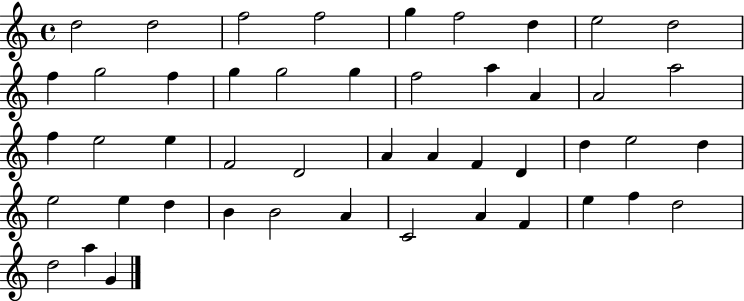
D5/h D5/h F5/h F5/h G5/q F5/h D5/q E5/h D5/h F5/q G5/h F5/q G5/q G5/h G5/q F5/h A5/q A4/q A4/h A5/h F5/q E5/h E5/q F4/h D4/h A4/q A4/q F4/q D4/q D5/q E5/h D5/q E5/h E5/q D5/q B4/q B4/h A4/q C4/h A4/q F4/q E5/q F5/q D5/h D5/h A5/q G4/q